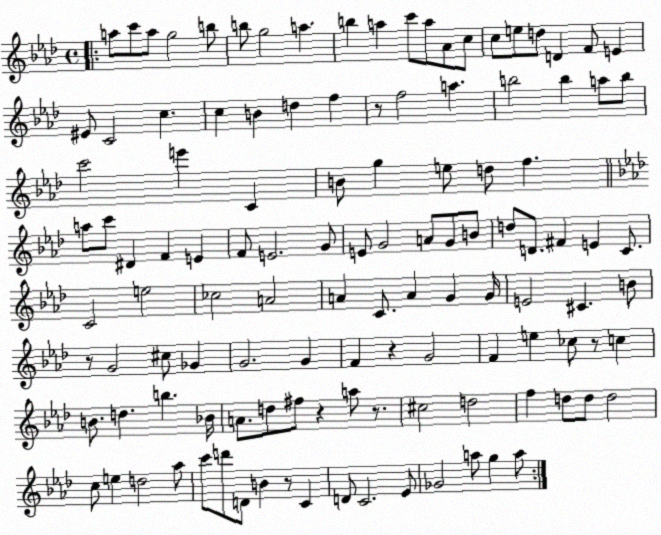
X:1
T:
M:C
L:1/8
K:Ab
|: =a c' =a g4 =b | =b g4 =a3 | =b2 =a2 c' =a _A c | c =e =d =D2 F =E2 |
^E C4 c3 | c2 =B2 =d2 f2 | z f4 =a3 | =b4 =b2 =a =b |
c'4 =e'2 C2 | =B g2 =e =d f3 ||
K:Fm
=a c' ^D2 F2 =E2 | F =E6 G | =E G4 =A G =B | =d =D3/2 ^F2 =E2 C3/2 |
C4 =e4 | _c4 =A4 | =A2 C3/2 =A2 G2 G/2 | =E4 ^C3 =B |
z G4 ^c _G2 | G6 G2 | F2 z2 G4 | F2 =e2 _c z =c2 |
=B3/2 =d3 =b3 _B/2 | =A3/2 =d ^f z2 =a z3/2 | ^c4 =d4 | f2 =d =d =d4 |
c =e2 =d4 a | c' =d' =D =B2 z C2 | =D C6 E | _G4 =a =g2 =a :|